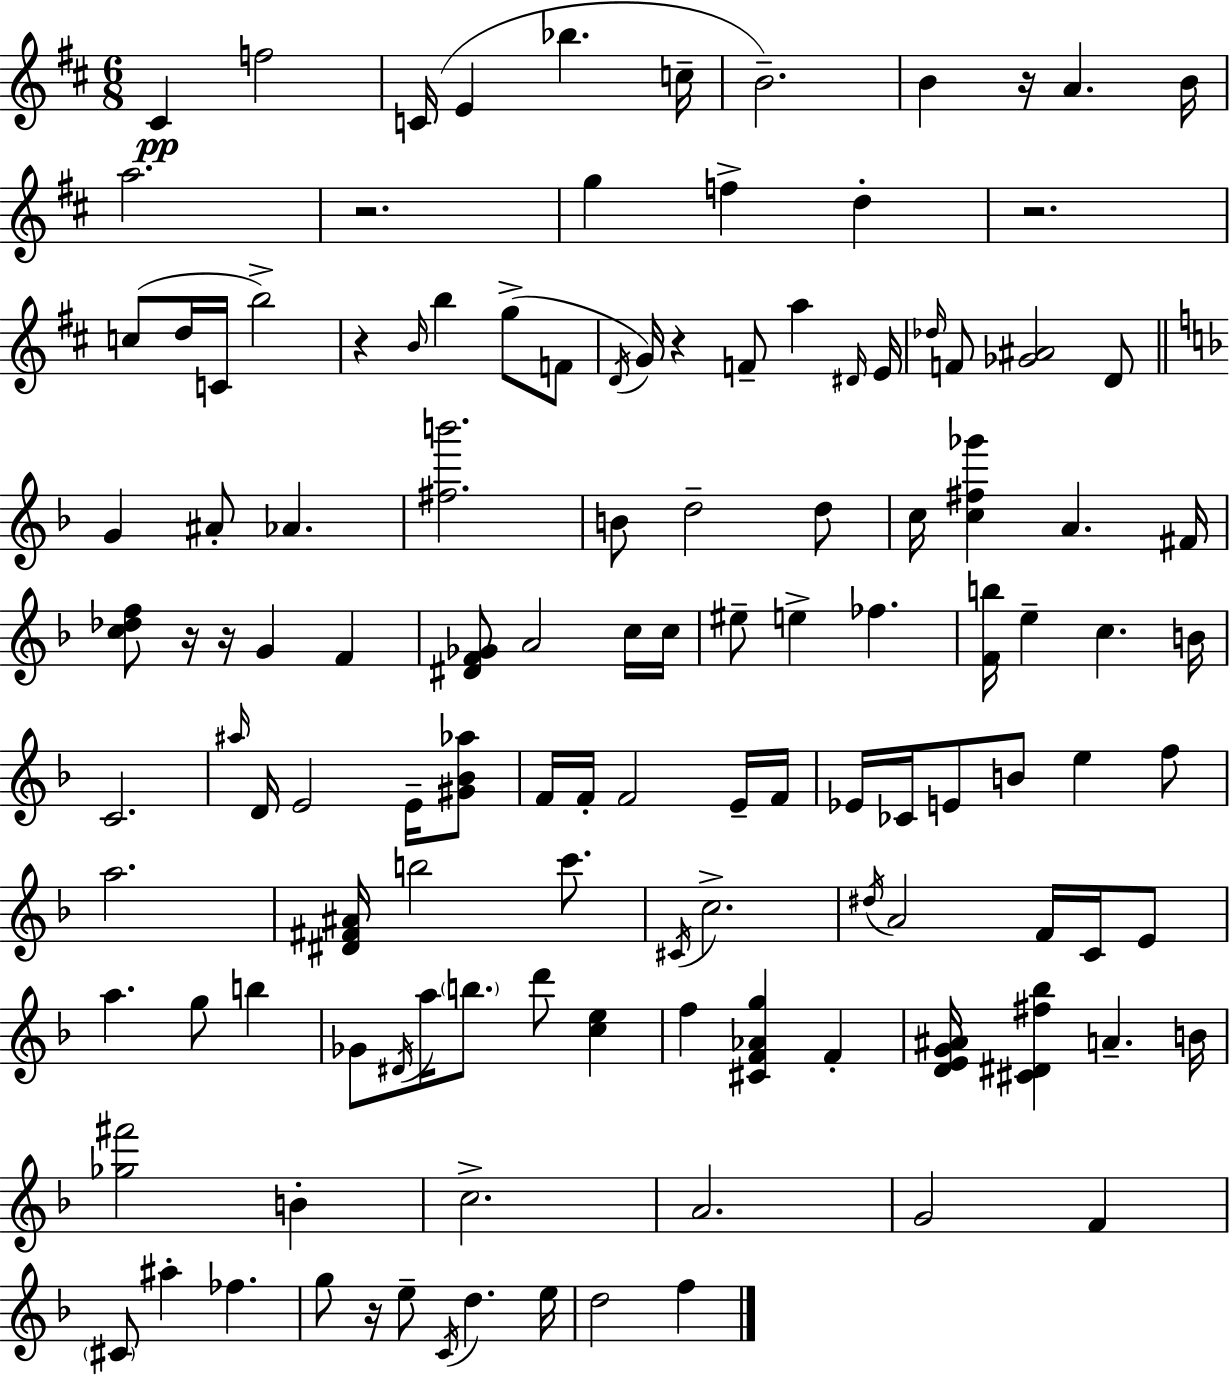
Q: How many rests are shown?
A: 8